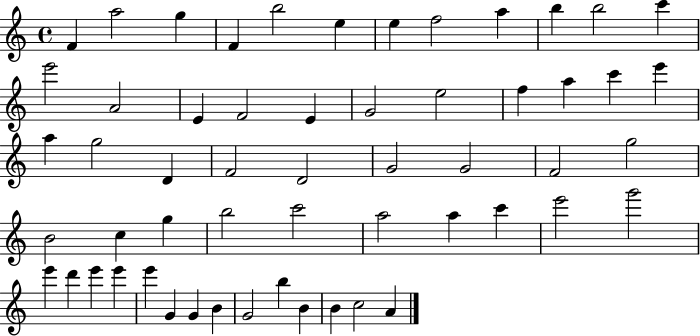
F4/q A5/h G5/q F4/q B5/h E5/q E5/q F5/h A5/q B5/q B5/h C6/q E6/h A4/h E4/q F4/h E4/q G4/h E5/h F5/q A5/q C6/q E6/q A5/q G5/h D4/q F4/h D4/h G4/h G4/h F4/h G5/h B4/h C5/q G5/q B5/h C6/h A5/h A5/q C6/q E6/h G6/h E6/q D6/q E6/q E6/q E6/q G4/q G4/q B4/q G4/h B5/q B4/q B4/q C5/h A4/q